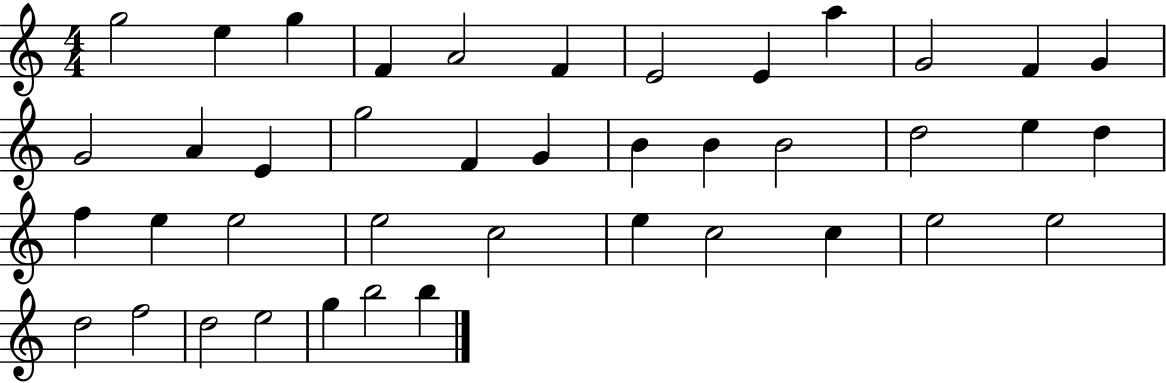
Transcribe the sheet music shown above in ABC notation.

X:1
T:
M:4/4
L:1/8
K:C
g4 e2 g2 | F2 A4 F2 | E4 E2 a2 | G4 F2 G2 |
G4 A2 E2 | g4 F2 G2 | B2 B2 B4 | d4 e2 d2 |
f2 e2 e4 | e4 c4 | e2 c4 c2 | e4 e4 |
d4 f4 | d4 e4 | g2 b4 b2 |]